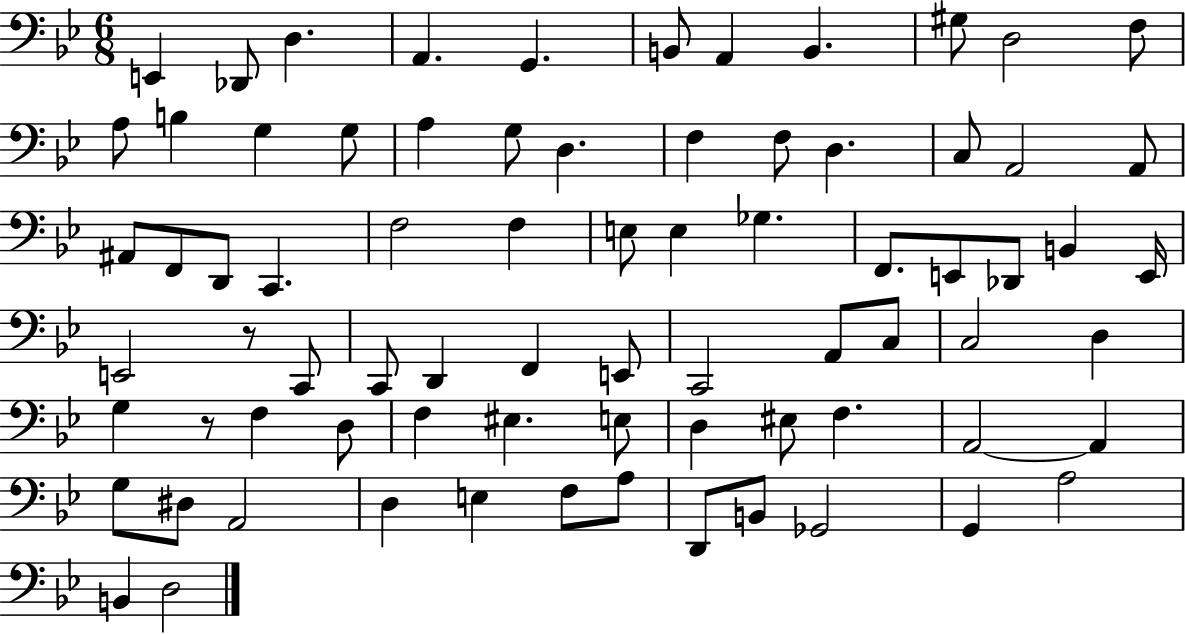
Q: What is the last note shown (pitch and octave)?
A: D3